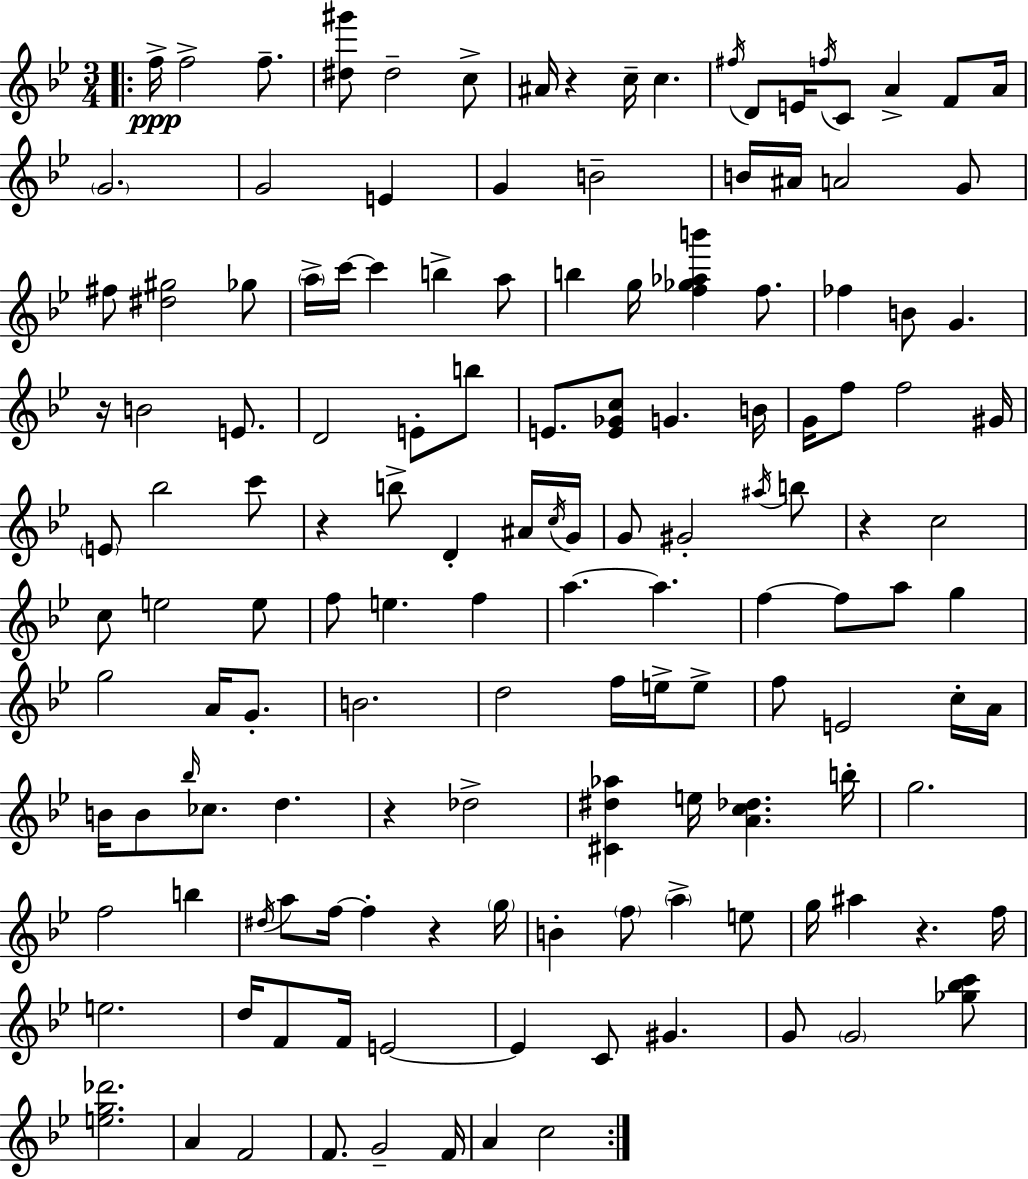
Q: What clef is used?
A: treble